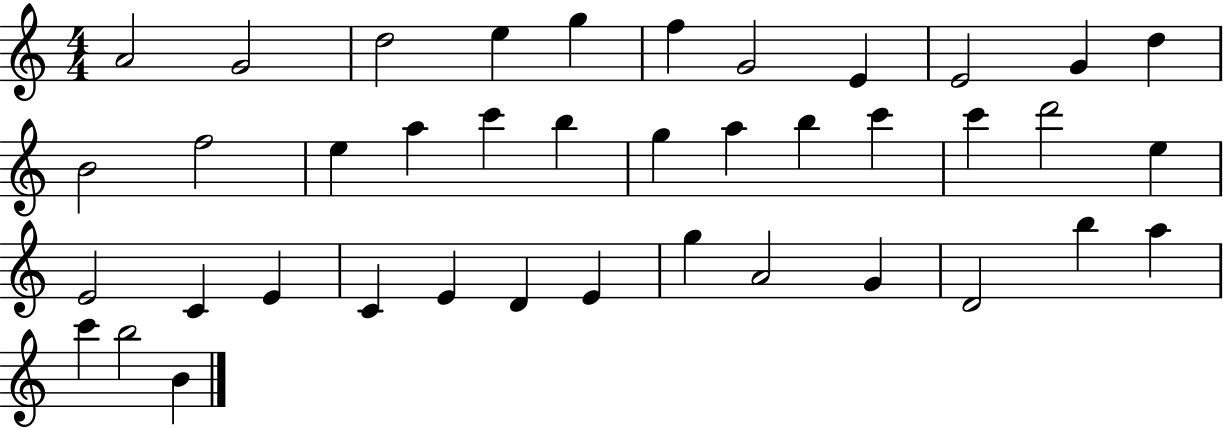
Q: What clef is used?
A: treble